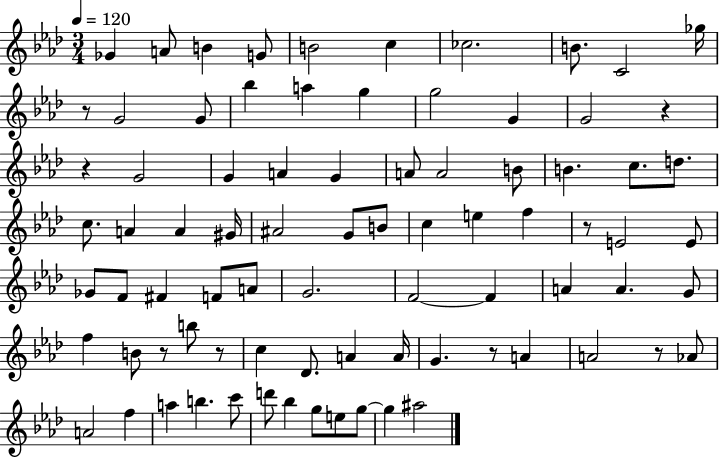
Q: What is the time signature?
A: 3/4